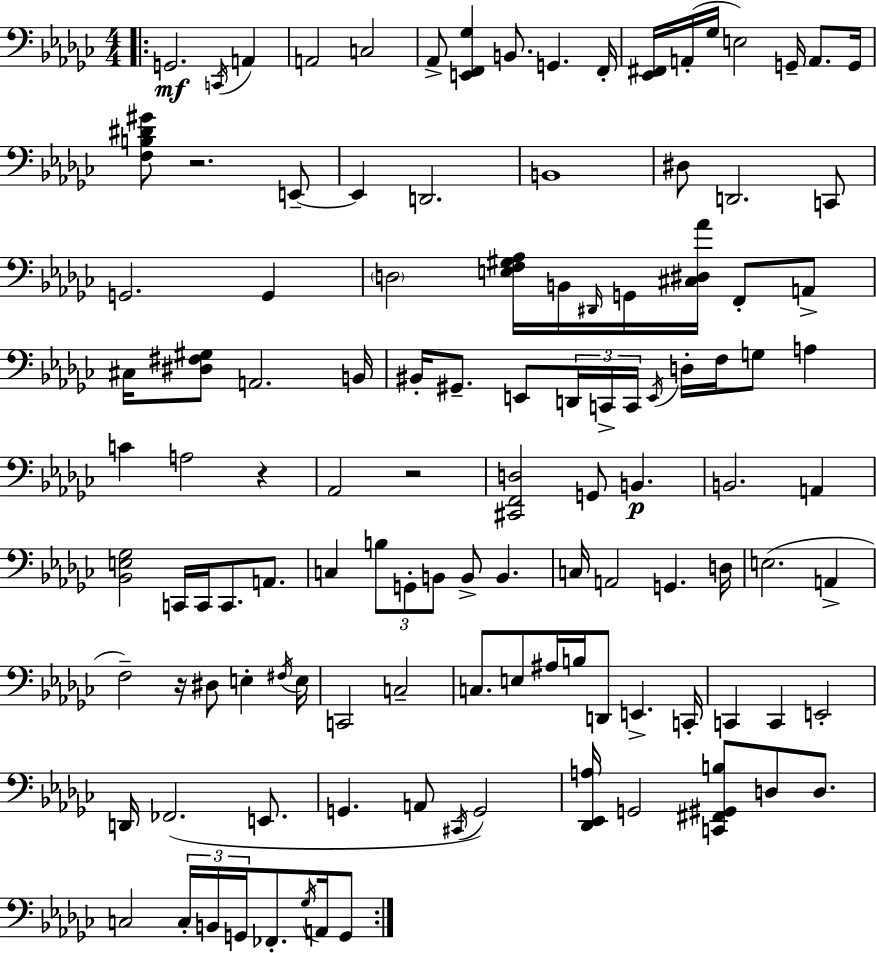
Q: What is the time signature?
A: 4/4